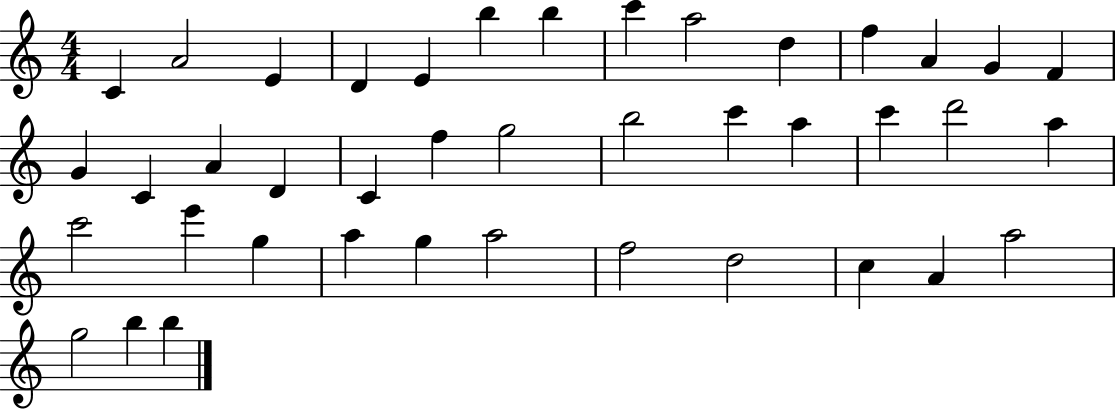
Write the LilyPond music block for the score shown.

{
  \clef treble
  \numericTimeSignature
  \time 4/4
  \key c \major
  c'4 a'2 e'4 | d'4 e'4 b''4 b''4 | c'''4 a''2 d''4 | f''4 a'4 g'4 f'4 | \break g'4 c'4 a'4 d'4 | c'4 f''4 g''2 | b''2 c'''4 a''4 | c'''4 d'''2 a''4 | \break c'''2 e'''4 g''4 | a''4 g''4 a''2 | f''2 d''2 | c''4 a'4 a''2 | \break g''2 b''4 b''4 | \bar "|."
}